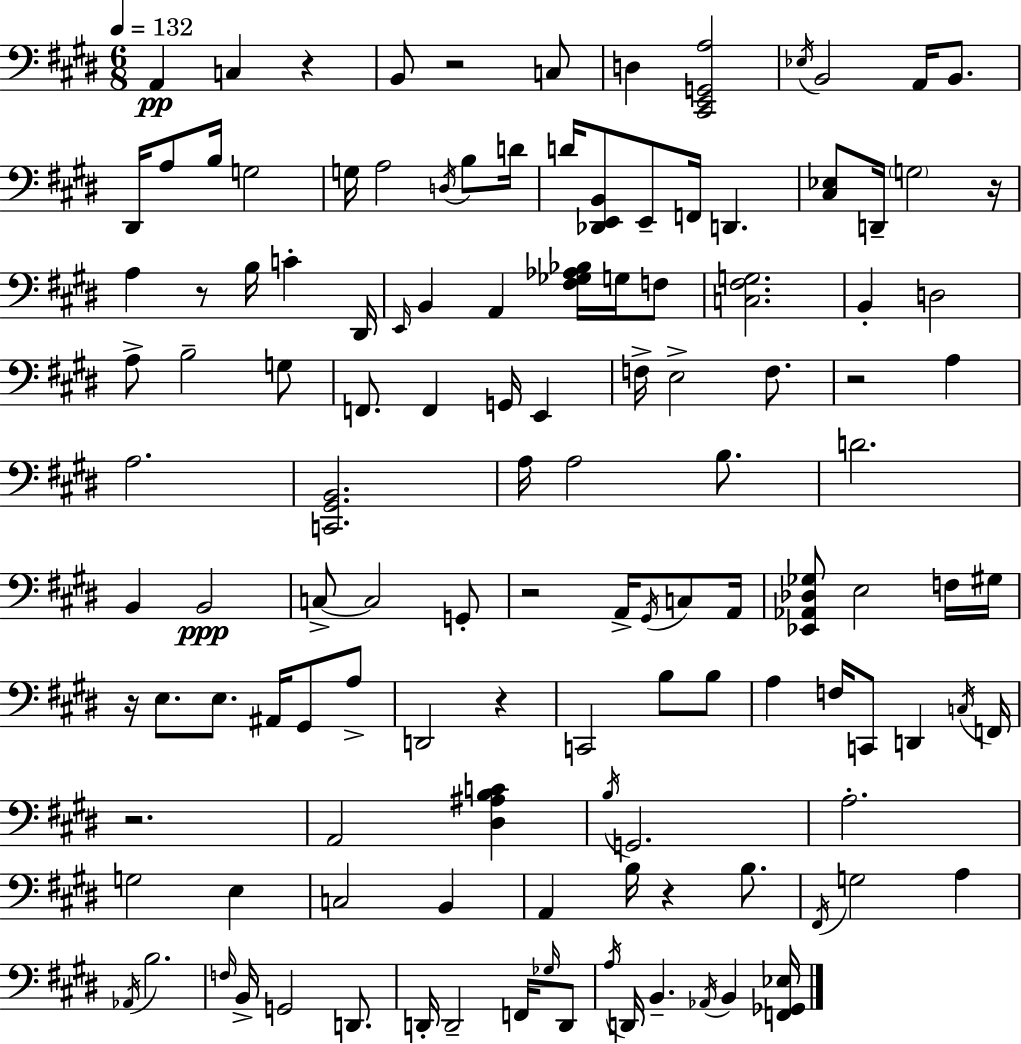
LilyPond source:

{
  \clef bass
  \numericTimeSignature
  \time 6/8
  \key e \major
  \tempo 4 = 132
  a,4\pp c4 r4 | b,8 r2 c8 | d4 <cis, e, g, a>2 | \acciaccatura { ees16 } b,2 a,16 b,8. | \break dis,16 a8 b16 g2 | g16 a2 \acciaccatura { d16 } b8 d'16 | d'16 <des, e, b,>8 e,8-- f,16 d,4. | <cis ees>8 d,16-- \parenthesize g2 r16 | \break a4 r8 b16 c'4-. dis,16 | \grace { e,16 } b,4 a,4 <fis ges aes bes>16 g16 f8 | <c fis g>2. | b,4-. d2 | \break a8-> b2-- g8 | f,8. f,4 g,16 e,4 | f16-> e2-> f8. | r2 a4 | \break a2. | <c, gis, b,>2. | a16 a2 b8. | d'2. | \break b,4 b,2\ppp | c8->~ c2 g,8-. | r2 a,16-> \acciaccatura { gis,16 } c8 a,16 | <ees, aes, des ges>8 e2 f16 gis16 | \break r16 e8. e8. ais,16 gis,8 a8-> | d,2 r4 | c,2 b8 b8 | a4 f16 c,8 d,4 \acciaccatura { c16 } f,16 | \break r2. | a,2 <dis ais b c'>4 | \acciaccatura { b16 } g,2. | a2.-. | \break g2 e4 | c2 b,4 | a,4 b16 r4 b8. | \acciaccatura { fis,16 } g2 a4 | \break \acciaccatura { aes,16 } b2. | \grace { f16 } b,16-> g,2 d,8. | d,16-. d,2-- f,16 \grace { ges16 } d,8 | \acciaccatura { a16 } d,16 b,4.-- \acciaccatura { aes,16 } b,4 <f, ges, ees>16 | \break \bar "|."
}